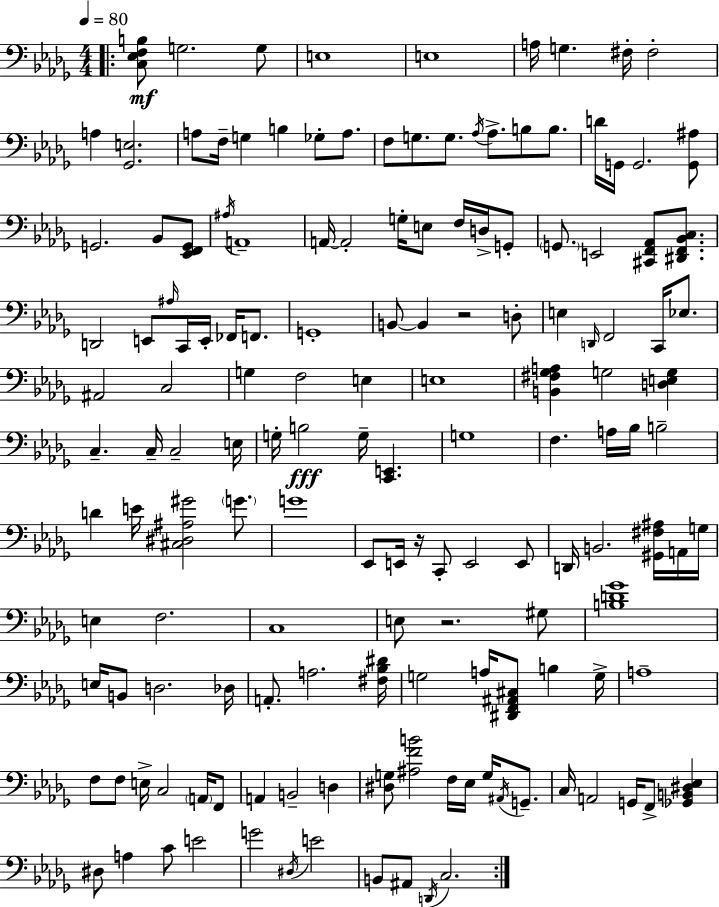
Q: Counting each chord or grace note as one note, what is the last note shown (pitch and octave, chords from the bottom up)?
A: C3